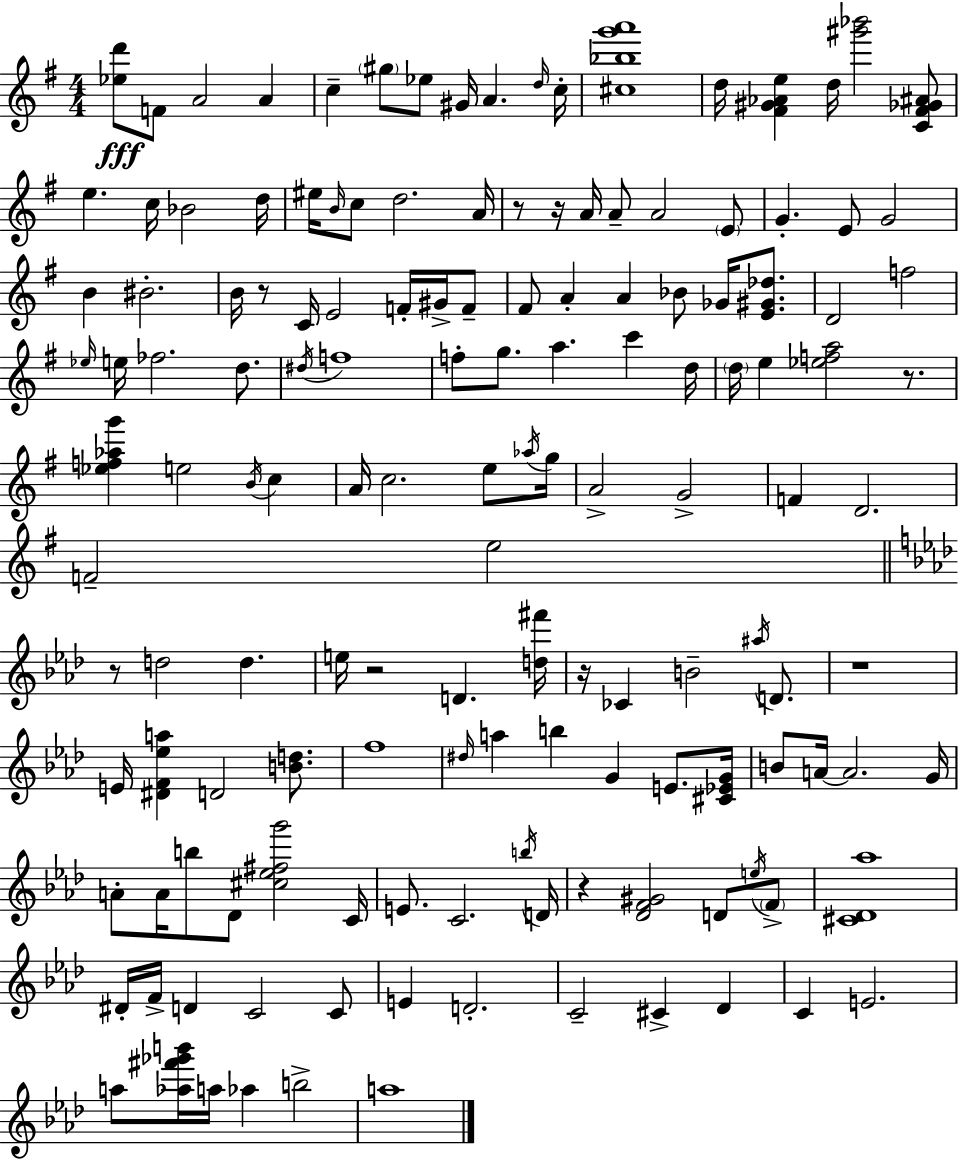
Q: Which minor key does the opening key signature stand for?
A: E minor